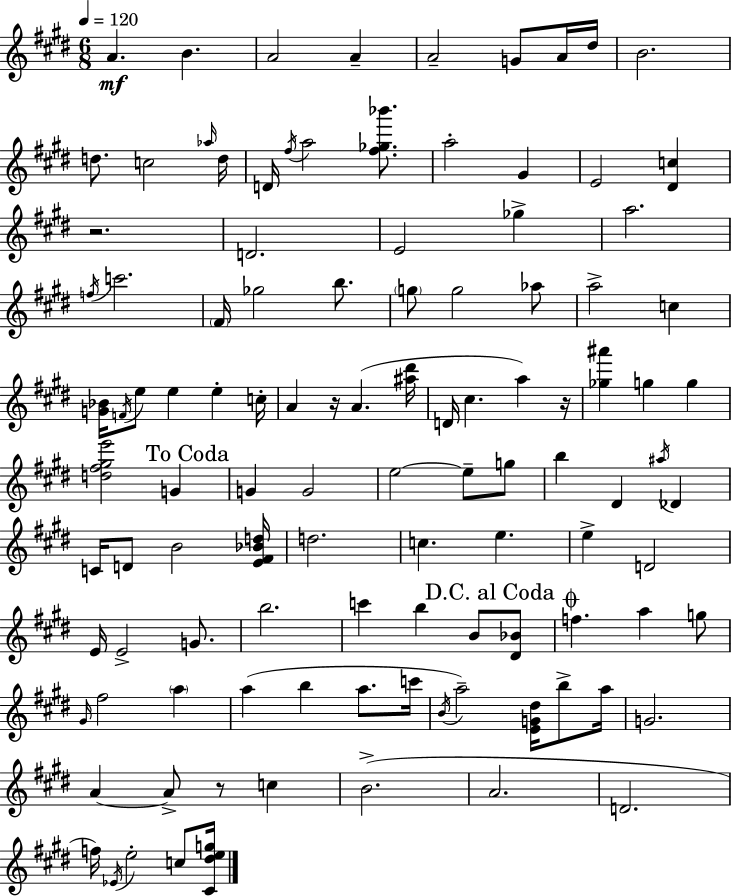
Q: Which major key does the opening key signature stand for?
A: E major